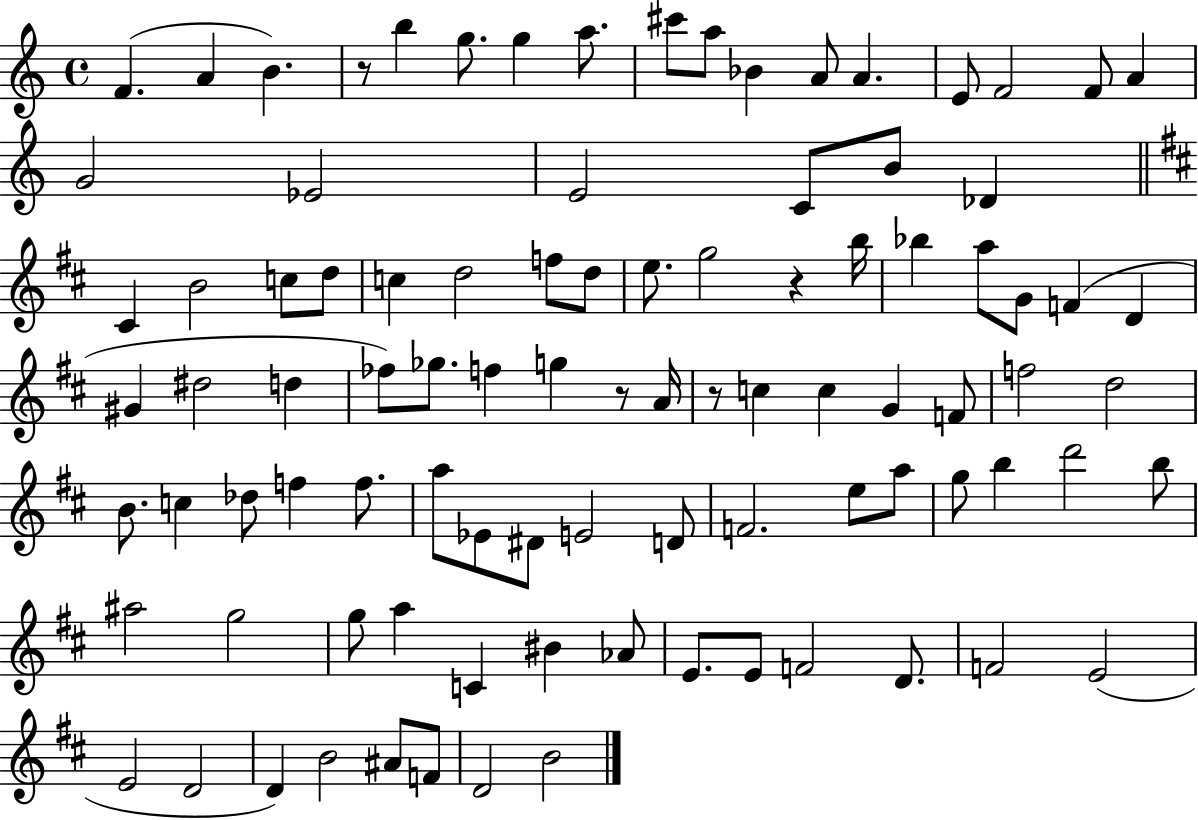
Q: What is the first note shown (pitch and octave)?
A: F4